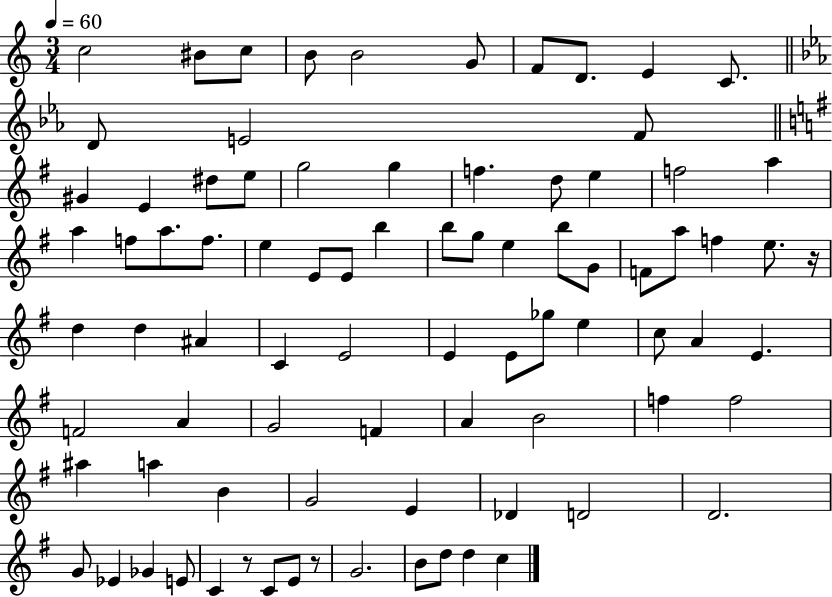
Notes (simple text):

C5/h B#4/e C5/e B4/e B4/h G4/e F4/e D4/e. E4/q C4/e. D4/e E4/h F4/e G#4/q E4/q D#5/e E5/e G5/h G5/q F5/q. D5/e E5/q F5/h A5/q A5/q F5/e A5/e. F5/e. E5/q E4/e E4/e B5/q B5/e G5/e E5/q B5/e G4/e F4/e A5/e F5/q E5/e. R/s D5/q D5/q A#4/q C4/q E4/h E4/q E4/e Gb5/e E5/q C5/e A4/q E4/q. F4/h A4/q G4/h F4/q A4/q B4/h F5/q F5/h A#5/q A5/q B4/q G4/h E4/q Db4/q D4/h D4/h. G4/e Eb4/q Gb4/q E4/e C4/q R/e C4/e E4/e R/e G4/h. B4/e D5/e D5/q C5/q